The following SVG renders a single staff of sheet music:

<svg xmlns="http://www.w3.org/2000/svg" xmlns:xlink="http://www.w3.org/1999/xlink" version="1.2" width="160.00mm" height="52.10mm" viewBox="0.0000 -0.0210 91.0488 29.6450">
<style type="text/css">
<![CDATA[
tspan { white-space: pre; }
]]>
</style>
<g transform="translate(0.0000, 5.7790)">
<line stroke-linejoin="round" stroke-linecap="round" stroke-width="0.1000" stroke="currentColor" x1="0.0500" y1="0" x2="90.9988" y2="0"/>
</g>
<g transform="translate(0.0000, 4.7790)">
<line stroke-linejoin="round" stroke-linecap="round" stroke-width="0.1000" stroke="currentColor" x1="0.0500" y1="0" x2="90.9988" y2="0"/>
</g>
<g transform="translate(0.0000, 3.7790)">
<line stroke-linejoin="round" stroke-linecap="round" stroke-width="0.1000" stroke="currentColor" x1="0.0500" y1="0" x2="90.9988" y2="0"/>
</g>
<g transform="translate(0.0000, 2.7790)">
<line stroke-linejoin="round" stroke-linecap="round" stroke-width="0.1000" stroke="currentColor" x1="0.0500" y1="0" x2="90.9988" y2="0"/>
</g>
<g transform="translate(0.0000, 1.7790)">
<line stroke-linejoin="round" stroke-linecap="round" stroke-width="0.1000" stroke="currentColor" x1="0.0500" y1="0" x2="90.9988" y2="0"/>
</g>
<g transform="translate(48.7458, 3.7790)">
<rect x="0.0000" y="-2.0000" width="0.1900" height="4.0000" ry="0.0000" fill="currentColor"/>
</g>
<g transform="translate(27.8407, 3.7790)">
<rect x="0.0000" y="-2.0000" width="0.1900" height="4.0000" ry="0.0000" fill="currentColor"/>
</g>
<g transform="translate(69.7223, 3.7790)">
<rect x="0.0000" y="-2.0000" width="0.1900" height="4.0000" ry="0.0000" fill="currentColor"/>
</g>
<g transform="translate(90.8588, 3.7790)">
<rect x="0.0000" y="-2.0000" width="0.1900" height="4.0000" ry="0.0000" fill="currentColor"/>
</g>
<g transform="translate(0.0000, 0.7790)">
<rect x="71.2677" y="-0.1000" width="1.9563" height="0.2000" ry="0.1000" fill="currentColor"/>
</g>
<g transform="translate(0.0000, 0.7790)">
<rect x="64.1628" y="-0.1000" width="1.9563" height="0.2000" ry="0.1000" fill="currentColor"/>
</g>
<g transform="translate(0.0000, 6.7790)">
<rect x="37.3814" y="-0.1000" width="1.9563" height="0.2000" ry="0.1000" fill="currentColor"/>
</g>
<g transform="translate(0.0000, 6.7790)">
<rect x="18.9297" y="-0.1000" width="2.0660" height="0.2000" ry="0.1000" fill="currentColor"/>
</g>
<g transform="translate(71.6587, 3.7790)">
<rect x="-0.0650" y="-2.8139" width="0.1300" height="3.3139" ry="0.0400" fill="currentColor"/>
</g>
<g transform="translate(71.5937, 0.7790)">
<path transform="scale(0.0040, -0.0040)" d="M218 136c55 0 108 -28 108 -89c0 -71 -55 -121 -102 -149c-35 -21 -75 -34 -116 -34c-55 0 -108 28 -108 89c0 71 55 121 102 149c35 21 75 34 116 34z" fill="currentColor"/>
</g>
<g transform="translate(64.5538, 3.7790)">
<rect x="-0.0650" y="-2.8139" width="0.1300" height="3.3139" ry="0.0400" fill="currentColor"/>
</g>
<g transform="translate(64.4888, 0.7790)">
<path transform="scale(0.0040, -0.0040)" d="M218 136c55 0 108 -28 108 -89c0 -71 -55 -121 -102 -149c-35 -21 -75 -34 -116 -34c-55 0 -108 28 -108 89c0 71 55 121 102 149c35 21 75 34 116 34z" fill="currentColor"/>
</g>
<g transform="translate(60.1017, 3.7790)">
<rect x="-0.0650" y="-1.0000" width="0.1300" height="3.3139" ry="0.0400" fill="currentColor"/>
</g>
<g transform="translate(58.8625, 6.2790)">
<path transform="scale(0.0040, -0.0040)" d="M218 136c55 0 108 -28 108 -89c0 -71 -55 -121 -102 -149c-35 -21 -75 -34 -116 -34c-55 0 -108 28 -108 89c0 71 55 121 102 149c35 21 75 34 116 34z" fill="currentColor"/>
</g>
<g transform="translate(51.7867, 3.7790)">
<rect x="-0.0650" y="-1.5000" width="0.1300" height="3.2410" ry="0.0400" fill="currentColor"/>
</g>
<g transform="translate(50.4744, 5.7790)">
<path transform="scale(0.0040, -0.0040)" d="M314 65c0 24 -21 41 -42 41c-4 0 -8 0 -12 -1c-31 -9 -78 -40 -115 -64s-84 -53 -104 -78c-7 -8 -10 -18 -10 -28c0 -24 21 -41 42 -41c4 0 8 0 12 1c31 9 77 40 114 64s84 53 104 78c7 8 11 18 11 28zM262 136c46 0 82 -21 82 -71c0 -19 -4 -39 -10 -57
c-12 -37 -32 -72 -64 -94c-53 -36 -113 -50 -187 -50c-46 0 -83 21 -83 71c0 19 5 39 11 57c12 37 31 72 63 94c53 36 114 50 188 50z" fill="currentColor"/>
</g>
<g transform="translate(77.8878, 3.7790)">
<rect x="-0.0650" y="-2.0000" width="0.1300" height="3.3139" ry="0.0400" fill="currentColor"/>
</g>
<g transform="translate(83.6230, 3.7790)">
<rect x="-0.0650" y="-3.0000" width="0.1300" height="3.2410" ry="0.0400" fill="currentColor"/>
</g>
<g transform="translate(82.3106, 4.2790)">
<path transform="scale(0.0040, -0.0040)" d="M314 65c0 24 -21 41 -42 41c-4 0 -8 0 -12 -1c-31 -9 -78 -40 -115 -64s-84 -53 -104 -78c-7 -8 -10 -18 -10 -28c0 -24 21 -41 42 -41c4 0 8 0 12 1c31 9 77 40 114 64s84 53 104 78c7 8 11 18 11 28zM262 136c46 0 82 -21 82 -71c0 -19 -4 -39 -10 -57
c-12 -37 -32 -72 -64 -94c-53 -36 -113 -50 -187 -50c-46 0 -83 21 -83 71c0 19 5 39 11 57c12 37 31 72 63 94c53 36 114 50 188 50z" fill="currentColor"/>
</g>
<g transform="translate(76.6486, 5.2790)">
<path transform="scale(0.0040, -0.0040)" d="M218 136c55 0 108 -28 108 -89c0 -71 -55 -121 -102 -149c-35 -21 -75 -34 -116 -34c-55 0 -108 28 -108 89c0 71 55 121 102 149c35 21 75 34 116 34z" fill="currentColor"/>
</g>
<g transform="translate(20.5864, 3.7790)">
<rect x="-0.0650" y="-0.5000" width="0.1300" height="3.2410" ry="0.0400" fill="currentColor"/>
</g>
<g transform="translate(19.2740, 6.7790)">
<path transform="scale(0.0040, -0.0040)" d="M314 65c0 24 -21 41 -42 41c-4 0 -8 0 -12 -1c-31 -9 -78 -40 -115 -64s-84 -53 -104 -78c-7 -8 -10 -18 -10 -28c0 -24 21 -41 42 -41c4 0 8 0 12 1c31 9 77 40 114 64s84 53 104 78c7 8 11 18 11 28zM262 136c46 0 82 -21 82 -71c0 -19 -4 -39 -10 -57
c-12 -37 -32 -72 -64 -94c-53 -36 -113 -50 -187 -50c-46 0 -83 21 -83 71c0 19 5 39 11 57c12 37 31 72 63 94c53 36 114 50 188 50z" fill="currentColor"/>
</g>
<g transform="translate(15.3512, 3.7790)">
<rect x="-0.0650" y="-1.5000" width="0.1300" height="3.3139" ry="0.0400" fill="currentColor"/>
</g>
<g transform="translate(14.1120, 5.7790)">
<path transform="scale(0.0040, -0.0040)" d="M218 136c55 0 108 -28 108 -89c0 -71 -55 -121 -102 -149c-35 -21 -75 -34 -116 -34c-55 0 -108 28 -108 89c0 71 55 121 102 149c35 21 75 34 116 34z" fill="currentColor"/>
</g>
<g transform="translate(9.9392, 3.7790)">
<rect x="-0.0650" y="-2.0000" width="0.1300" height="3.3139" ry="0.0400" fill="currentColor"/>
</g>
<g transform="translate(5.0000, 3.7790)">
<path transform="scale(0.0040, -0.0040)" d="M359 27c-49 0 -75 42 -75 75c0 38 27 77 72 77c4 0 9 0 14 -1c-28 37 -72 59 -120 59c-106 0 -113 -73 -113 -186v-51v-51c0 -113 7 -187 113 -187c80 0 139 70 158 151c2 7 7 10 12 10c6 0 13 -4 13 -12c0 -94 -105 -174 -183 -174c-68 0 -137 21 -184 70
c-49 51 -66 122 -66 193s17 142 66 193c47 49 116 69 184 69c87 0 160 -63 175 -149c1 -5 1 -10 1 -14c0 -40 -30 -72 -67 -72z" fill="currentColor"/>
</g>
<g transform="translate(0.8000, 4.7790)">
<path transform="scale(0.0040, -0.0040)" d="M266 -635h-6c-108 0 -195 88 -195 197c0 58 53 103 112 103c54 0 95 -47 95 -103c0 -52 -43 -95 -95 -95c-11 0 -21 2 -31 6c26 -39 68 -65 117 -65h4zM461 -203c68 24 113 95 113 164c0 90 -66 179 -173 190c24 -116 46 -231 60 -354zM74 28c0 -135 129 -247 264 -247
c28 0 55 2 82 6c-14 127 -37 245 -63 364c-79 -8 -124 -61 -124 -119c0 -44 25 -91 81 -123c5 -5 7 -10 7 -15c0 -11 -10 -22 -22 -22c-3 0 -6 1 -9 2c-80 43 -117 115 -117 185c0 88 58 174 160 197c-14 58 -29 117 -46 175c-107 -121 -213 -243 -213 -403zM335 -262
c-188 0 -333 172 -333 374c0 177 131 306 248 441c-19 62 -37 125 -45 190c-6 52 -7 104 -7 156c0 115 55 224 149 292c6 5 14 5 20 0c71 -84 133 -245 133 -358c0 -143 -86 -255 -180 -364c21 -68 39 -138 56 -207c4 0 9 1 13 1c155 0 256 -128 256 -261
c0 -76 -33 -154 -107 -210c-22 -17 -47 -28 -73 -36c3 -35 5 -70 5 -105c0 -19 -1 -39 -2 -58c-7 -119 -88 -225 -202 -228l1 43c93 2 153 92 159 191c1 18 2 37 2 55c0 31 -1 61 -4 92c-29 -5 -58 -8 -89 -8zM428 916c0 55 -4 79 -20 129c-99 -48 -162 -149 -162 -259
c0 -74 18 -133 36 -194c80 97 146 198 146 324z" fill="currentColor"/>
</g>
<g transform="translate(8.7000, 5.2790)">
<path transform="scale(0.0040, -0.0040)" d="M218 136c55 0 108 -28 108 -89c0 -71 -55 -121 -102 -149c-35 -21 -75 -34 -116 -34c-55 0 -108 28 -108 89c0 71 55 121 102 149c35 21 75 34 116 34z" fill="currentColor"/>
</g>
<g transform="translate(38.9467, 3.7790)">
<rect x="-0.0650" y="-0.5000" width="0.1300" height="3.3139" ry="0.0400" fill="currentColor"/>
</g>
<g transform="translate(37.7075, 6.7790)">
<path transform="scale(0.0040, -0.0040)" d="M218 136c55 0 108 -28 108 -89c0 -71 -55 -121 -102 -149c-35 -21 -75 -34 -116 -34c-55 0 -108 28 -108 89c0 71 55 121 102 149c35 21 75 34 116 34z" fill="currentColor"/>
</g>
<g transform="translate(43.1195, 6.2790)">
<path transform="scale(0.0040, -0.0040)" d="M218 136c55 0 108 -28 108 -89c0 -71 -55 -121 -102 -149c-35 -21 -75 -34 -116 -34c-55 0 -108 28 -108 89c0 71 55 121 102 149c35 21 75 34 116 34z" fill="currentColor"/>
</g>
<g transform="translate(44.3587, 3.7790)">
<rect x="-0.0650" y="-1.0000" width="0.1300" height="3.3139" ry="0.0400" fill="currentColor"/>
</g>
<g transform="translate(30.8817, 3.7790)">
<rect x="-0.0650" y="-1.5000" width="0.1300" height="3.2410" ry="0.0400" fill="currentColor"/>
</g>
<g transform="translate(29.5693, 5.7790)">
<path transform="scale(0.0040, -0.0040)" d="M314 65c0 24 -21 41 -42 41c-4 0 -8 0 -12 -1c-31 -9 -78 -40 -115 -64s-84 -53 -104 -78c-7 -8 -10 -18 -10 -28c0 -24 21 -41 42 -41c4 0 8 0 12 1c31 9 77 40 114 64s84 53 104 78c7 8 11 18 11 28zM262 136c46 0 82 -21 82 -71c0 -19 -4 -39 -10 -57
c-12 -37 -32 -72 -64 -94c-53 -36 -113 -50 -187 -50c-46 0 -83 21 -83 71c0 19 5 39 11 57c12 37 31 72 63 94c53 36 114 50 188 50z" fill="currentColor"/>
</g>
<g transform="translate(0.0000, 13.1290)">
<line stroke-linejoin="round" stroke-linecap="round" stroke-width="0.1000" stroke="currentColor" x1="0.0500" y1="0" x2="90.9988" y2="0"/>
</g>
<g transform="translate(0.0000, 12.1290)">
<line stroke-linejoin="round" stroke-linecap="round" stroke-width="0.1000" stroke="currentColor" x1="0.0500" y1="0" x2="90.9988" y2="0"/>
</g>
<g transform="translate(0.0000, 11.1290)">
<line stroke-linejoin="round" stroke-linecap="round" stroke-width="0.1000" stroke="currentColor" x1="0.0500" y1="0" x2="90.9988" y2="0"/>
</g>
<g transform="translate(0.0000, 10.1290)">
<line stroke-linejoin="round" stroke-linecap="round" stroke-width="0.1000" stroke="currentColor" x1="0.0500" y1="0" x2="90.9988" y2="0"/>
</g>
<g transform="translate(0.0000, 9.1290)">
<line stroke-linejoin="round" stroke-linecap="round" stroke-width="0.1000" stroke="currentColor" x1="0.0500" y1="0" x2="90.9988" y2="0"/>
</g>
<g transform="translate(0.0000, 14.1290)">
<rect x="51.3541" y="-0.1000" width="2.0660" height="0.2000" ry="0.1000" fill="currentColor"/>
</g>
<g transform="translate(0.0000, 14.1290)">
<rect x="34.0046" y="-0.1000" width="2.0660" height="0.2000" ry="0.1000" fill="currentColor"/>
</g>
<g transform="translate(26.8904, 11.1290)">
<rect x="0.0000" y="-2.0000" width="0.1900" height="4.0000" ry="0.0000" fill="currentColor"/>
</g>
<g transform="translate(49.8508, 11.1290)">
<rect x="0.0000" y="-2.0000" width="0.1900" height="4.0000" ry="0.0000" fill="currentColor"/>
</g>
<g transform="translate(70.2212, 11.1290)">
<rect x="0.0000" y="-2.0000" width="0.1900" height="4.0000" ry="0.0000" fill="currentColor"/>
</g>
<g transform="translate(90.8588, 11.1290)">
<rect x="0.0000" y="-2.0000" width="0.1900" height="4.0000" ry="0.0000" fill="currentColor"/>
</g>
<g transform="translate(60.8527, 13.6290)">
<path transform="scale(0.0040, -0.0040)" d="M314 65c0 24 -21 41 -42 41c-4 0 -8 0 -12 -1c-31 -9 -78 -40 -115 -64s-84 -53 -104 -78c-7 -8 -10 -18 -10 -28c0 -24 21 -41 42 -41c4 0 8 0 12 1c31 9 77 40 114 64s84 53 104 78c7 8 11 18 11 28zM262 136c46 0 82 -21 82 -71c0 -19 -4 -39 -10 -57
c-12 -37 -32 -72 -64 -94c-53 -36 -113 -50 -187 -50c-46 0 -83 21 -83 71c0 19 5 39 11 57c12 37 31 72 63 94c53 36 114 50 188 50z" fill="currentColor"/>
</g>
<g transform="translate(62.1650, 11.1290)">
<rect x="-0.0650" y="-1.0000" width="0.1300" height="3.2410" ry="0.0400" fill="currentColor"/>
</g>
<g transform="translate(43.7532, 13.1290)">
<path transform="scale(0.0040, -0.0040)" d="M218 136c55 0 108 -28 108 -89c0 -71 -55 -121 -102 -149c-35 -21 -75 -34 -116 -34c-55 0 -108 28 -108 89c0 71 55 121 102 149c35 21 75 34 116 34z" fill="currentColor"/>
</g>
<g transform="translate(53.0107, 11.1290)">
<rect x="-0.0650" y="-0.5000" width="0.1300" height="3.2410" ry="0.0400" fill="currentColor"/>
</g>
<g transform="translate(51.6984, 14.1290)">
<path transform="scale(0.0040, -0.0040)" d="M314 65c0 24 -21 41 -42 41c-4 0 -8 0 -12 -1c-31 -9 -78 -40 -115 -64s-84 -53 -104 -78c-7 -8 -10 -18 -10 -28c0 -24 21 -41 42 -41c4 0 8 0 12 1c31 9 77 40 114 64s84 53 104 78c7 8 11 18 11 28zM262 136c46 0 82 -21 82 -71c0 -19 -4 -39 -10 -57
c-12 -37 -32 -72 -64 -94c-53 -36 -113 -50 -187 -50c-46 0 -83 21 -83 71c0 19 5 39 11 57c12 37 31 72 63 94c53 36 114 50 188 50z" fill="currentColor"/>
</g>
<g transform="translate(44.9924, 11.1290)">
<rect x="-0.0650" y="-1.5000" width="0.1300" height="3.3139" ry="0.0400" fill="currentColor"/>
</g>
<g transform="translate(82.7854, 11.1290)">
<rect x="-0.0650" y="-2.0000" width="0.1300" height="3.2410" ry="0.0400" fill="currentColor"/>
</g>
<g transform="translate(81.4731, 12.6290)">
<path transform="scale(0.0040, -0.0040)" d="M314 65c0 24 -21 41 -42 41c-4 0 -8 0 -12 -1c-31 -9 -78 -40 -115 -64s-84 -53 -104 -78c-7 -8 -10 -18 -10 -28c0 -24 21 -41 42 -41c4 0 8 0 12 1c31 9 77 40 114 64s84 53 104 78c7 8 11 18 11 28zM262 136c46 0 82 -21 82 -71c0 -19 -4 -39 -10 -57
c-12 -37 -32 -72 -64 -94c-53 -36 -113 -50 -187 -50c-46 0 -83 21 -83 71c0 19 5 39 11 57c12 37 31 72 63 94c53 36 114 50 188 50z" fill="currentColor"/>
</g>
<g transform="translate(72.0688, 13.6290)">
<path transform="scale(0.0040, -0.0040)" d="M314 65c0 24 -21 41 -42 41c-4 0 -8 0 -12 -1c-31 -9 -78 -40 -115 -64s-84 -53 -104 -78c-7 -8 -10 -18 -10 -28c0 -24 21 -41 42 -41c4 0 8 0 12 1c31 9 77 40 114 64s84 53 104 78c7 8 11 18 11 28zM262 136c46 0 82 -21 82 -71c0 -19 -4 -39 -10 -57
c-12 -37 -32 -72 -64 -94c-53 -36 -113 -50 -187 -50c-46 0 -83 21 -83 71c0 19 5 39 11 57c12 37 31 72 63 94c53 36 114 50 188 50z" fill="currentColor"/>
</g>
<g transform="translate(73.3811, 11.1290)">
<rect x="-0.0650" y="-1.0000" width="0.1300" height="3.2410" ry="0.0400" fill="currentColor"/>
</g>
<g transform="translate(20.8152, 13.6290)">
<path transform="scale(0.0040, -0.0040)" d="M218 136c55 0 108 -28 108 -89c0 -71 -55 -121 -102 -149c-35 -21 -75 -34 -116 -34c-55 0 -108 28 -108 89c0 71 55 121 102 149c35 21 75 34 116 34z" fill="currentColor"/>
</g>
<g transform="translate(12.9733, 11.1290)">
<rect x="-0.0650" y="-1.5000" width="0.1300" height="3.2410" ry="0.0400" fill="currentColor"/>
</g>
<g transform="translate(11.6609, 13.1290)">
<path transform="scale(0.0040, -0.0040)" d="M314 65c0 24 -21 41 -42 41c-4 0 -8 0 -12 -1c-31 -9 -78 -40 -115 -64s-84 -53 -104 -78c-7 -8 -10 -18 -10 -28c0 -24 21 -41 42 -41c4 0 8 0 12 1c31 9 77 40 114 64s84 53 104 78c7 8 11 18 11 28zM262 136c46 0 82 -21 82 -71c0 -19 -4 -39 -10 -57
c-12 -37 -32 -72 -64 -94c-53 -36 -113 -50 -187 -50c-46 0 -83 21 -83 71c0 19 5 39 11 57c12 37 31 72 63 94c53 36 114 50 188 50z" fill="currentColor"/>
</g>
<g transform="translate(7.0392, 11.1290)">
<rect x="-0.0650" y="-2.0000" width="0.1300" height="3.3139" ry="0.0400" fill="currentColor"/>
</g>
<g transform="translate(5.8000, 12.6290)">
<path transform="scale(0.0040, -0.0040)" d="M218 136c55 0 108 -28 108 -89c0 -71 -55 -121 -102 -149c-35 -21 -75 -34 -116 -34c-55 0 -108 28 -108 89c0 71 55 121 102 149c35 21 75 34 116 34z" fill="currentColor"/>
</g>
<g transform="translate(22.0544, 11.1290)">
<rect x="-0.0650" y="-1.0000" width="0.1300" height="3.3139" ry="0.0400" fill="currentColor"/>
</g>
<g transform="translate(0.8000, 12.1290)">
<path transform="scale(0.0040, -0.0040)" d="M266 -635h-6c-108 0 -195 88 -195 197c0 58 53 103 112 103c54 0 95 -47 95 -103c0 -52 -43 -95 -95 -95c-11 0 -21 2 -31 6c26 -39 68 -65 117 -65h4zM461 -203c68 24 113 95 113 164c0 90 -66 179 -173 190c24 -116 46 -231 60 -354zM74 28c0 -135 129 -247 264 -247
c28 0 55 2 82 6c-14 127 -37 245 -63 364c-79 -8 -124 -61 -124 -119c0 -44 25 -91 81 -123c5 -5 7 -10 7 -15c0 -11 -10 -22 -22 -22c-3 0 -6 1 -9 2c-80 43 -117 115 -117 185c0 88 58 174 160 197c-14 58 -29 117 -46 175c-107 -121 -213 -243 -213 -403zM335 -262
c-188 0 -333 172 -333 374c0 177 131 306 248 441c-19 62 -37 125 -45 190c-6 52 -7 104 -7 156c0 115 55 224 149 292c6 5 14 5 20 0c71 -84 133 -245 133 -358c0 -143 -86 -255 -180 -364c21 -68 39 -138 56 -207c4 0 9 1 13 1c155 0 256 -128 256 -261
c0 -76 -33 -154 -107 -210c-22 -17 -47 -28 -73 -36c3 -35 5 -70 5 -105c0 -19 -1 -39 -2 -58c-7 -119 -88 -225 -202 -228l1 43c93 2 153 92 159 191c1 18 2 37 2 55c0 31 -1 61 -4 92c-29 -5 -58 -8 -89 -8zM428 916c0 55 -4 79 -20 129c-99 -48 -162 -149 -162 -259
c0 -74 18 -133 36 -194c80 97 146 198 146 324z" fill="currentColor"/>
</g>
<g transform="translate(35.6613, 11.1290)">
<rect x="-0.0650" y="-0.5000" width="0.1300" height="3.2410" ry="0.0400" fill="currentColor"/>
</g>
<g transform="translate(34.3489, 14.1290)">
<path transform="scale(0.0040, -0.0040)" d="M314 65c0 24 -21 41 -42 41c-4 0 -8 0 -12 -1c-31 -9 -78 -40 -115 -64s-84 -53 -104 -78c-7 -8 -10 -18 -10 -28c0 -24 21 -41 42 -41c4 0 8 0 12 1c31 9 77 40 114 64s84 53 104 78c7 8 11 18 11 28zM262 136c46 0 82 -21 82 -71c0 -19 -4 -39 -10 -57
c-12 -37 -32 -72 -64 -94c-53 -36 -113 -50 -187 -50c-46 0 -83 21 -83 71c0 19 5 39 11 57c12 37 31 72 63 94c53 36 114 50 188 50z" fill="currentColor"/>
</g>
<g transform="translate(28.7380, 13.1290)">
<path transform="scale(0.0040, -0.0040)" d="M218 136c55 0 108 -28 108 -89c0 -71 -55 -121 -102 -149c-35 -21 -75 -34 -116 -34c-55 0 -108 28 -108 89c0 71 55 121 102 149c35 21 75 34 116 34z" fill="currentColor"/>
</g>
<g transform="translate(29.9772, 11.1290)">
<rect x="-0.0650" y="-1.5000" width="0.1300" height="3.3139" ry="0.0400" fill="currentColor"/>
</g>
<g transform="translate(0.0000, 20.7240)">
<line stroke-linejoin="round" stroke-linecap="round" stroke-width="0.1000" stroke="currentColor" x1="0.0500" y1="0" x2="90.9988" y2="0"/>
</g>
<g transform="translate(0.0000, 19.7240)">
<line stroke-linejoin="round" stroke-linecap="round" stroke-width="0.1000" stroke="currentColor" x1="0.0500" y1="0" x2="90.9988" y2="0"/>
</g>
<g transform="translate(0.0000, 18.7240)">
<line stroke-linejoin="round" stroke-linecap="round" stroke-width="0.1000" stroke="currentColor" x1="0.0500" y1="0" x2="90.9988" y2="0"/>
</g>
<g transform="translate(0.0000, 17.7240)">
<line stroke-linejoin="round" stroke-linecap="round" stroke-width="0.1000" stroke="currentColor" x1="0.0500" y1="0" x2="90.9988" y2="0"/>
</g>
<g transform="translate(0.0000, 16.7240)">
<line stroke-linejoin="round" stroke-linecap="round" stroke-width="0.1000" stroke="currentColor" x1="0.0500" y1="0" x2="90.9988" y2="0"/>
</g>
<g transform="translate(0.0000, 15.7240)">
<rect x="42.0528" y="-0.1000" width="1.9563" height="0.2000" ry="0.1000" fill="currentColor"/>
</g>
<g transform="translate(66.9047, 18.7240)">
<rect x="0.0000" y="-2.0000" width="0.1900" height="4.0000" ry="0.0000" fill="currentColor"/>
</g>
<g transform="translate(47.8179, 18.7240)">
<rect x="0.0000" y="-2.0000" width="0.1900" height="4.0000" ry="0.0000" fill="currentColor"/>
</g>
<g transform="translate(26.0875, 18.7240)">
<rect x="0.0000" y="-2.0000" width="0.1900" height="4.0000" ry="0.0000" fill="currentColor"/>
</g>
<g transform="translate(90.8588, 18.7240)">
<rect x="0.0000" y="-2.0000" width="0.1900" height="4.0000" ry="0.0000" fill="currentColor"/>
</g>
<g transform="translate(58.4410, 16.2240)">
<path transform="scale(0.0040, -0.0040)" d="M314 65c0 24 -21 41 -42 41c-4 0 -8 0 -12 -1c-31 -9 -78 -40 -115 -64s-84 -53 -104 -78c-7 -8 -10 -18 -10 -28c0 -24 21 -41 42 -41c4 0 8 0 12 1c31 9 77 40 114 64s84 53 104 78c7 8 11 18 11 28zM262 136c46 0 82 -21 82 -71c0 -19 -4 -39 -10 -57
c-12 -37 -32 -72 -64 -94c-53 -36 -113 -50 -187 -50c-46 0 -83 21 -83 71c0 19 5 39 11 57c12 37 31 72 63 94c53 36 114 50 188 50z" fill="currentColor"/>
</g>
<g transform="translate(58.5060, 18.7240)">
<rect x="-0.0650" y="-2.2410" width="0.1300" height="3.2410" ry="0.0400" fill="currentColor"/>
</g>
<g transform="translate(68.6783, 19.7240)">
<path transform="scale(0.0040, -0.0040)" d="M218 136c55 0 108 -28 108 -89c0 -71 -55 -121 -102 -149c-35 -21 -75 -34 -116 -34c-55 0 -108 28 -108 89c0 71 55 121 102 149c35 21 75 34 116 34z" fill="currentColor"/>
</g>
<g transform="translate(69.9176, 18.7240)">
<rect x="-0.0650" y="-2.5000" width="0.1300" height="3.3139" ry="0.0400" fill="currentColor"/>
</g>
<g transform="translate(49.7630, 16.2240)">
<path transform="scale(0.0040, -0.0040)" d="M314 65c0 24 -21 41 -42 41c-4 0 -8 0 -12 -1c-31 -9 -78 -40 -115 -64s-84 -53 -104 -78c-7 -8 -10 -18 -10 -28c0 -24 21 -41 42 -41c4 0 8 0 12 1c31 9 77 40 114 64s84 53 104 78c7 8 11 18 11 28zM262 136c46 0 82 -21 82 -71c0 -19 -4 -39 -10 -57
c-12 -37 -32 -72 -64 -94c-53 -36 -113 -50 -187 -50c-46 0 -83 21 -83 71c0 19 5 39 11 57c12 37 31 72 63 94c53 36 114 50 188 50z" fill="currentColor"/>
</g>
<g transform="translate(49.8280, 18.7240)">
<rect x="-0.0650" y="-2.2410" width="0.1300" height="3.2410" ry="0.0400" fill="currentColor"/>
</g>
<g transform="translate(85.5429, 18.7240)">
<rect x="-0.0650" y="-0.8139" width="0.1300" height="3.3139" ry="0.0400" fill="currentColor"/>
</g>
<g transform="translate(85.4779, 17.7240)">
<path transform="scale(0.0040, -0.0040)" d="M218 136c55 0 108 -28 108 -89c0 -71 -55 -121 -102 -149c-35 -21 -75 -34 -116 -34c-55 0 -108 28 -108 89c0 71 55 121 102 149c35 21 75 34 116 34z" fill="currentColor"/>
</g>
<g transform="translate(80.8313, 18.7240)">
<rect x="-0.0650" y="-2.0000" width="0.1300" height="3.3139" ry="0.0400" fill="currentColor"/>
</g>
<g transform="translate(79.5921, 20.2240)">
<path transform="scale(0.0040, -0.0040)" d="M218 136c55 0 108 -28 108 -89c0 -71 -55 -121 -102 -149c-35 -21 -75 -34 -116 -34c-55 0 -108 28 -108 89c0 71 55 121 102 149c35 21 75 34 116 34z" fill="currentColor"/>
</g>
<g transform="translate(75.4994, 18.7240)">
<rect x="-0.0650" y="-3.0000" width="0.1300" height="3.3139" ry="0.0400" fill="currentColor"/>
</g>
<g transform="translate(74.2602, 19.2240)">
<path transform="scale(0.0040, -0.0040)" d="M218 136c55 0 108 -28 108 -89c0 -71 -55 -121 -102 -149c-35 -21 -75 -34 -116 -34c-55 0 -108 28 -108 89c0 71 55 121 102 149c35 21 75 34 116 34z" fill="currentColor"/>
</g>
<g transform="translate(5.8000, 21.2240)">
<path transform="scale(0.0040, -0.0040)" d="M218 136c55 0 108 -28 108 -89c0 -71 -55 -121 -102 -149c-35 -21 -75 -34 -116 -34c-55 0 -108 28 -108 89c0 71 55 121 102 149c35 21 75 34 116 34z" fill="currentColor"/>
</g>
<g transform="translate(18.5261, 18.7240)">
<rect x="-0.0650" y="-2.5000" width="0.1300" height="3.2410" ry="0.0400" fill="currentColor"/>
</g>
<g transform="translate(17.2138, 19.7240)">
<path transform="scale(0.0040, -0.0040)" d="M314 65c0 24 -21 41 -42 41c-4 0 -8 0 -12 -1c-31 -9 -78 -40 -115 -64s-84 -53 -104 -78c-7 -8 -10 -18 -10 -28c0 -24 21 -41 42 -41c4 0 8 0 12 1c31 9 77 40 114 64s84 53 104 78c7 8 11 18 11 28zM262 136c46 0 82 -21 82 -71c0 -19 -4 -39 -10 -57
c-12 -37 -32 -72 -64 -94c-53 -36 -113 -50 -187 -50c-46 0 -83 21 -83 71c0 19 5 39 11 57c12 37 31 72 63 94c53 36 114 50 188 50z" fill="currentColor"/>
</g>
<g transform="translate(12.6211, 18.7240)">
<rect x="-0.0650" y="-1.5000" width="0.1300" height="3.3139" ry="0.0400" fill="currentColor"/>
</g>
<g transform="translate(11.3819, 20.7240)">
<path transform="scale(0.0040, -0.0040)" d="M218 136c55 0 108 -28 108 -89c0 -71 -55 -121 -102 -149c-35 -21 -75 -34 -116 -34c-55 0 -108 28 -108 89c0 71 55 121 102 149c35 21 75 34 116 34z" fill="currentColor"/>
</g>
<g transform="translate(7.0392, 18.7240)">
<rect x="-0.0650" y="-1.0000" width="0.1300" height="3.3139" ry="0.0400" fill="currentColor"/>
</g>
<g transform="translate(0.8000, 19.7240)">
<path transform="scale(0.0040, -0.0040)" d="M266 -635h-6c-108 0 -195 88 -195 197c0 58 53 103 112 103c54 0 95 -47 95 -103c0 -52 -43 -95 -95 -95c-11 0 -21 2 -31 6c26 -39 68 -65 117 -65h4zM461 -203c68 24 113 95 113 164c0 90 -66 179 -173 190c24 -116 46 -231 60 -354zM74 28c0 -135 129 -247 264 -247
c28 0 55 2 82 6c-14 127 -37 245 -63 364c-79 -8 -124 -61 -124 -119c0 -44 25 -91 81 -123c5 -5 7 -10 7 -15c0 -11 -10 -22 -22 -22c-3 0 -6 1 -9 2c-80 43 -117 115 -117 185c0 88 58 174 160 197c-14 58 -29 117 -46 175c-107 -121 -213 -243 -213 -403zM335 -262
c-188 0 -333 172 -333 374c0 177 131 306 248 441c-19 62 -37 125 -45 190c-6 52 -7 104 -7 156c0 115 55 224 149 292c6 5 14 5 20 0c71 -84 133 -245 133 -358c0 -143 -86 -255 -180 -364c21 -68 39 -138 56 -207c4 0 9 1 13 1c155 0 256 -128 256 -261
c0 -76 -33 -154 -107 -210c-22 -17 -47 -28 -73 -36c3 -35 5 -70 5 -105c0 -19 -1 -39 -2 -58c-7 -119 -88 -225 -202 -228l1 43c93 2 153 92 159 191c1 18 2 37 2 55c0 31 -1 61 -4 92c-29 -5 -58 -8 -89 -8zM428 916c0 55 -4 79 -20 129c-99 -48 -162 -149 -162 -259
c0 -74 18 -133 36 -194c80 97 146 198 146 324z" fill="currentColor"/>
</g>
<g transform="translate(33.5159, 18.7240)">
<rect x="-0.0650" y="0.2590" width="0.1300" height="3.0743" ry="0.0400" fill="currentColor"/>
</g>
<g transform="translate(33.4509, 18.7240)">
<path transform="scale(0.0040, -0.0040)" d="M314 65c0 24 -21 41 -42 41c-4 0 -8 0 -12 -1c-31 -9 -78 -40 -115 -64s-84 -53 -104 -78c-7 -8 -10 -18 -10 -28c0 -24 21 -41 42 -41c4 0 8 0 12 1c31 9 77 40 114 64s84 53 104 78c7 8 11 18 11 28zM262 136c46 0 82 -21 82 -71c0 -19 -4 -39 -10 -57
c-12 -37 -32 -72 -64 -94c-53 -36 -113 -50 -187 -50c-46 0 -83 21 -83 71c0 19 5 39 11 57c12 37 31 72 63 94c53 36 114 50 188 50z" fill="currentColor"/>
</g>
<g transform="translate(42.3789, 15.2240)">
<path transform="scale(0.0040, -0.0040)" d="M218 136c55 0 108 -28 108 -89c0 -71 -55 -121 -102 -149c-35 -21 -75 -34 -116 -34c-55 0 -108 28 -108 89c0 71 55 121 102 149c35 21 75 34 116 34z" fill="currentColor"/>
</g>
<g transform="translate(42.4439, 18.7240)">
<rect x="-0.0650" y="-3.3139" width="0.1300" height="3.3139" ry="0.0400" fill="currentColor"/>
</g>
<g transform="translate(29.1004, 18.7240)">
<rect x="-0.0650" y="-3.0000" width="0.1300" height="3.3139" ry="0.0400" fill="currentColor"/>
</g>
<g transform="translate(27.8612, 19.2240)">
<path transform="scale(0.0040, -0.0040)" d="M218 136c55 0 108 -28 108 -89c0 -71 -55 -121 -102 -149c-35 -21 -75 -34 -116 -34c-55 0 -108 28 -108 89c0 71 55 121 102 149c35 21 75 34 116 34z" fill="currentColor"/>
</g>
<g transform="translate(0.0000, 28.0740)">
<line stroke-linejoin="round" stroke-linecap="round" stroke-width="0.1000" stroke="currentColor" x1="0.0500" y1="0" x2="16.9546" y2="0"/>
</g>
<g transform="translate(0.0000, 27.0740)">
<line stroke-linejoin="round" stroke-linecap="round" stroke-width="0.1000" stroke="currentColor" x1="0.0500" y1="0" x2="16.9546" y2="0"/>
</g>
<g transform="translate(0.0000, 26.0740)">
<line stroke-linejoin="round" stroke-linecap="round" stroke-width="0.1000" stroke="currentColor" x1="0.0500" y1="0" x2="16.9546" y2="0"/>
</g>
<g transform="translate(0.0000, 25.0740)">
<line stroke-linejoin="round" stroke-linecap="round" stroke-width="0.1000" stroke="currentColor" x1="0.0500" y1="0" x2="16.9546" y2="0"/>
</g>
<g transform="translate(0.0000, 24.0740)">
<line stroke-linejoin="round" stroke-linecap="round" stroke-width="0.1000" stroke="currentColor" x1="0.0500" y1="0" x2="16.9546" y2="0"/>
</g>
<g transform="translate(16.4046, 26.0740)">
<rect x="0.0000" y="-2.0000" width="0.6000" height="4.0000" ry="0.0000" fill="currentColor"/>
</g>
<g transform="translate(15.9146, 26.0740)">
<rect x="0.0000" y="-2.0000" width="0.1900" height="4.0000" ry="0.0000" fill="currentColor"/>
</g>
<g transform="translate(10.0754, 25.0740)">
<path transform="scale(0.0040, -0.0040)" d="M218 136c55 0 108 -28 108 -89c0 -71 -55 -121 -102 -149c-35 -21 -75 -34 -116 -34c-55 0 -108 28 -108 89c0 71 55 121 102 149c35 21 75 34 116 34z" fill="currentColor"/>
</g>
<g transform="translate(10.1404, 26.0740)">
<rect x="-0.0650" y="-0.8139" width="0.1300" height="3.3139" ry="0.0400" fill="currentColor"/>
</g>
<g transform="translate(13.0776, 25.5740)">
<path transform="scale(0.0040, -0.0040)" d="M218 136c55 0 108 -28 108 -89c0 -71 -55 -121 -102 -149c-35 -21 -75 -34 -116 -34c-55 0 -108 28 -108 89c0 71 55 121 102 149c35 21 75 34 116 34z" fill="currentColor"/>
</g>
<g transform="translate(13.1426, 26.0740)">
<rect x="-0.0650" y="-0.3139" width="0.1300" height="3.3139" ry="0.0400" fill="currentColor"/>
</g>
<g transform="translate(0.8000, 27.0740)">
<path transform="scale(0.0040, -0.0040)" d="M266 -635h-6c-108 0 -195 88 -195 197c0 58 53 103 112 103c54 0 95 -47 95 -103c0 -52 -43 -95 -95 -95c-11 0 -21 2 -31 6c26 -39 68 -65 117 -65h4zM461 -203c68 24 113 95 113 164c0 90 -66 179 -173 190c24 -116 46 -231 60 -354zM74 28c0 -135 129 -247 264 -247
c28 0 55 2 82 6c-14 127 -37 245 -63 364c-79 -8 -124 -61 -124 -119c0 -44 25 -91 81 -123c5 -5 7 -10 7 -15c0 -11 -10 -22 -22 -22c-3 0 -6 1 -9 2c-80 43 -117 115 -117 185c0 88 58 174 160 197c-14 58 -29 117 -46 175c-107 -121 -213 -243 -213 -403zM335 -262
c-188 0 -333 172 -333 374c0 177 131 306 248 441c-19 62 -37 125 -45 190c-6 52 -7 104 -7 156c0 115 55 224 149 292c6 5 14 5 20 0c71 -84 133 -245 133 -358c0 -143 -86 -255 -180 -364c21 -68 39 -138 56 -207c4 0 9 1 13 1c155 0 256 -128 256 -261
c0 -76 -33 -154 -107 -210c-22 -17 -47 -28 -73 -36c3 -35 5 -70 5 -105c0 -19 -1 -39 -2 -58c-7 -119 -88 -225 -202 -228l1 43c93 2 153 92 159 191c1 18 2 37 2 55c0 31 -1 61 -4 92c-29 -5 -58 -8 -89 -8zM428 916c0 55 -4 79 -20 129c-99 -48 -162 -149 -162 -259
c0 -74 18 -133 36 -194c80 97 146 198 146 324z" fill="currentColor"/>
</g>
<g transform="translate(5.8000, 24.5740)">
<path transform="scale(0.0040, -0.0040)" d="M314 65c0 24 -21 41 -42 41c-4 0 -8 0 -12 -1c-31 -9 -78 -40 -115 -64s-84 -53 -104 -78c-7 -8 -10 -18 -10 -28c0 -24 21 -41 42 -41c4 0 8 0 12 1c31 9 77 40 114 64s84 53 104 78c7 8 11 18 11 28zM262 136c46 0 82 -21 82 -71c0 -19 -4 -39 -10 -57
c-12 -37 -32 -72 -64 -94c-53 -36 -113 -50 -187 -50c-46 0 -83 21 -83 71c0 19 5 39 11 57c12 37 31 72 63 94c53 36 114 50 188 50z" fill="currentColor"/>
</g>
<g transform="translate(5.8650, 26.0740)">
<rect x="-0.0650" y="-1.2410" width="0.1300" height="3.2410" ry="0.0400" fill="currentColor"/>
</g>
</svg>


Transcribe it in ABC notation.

X:1
T:
M:C
L:1/8
K:C
F2 E2 C4 | E4 C2 D2 | E4 D2 a2 | a2 F2 A4 |
F2 E4 D2 | E2 C4 E2 | C4 D4 | D4 F4 |
D2 E2 G4 | A2 B4 b2 | g4 g4 | G2 A2 F2 d2 |
e4 d2 c2 |]